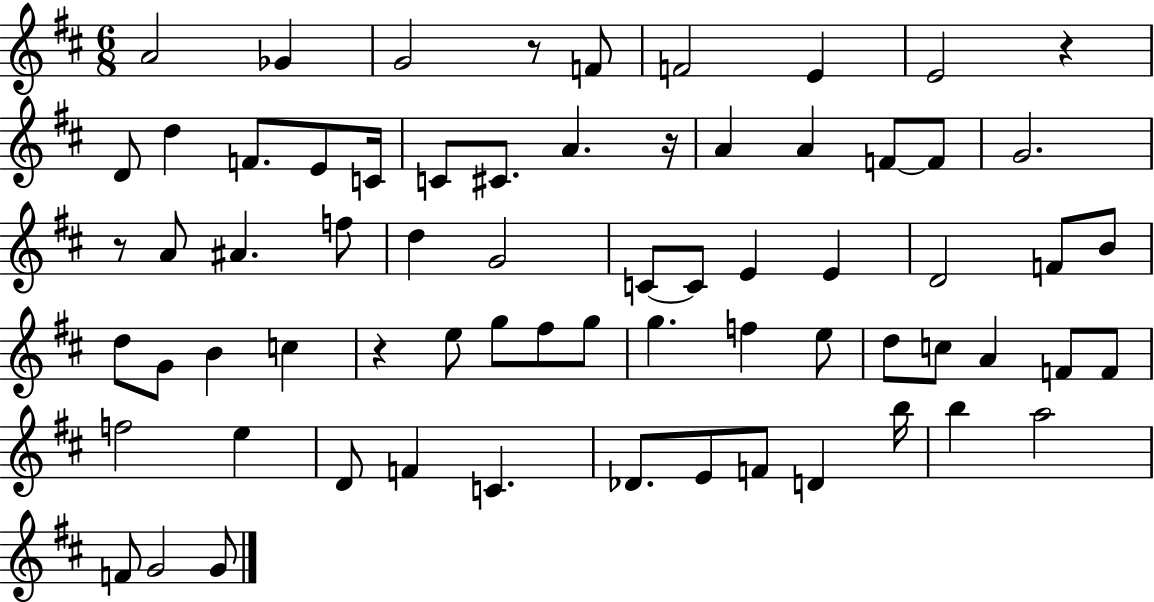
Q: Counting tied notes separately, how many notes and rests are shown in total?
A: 68